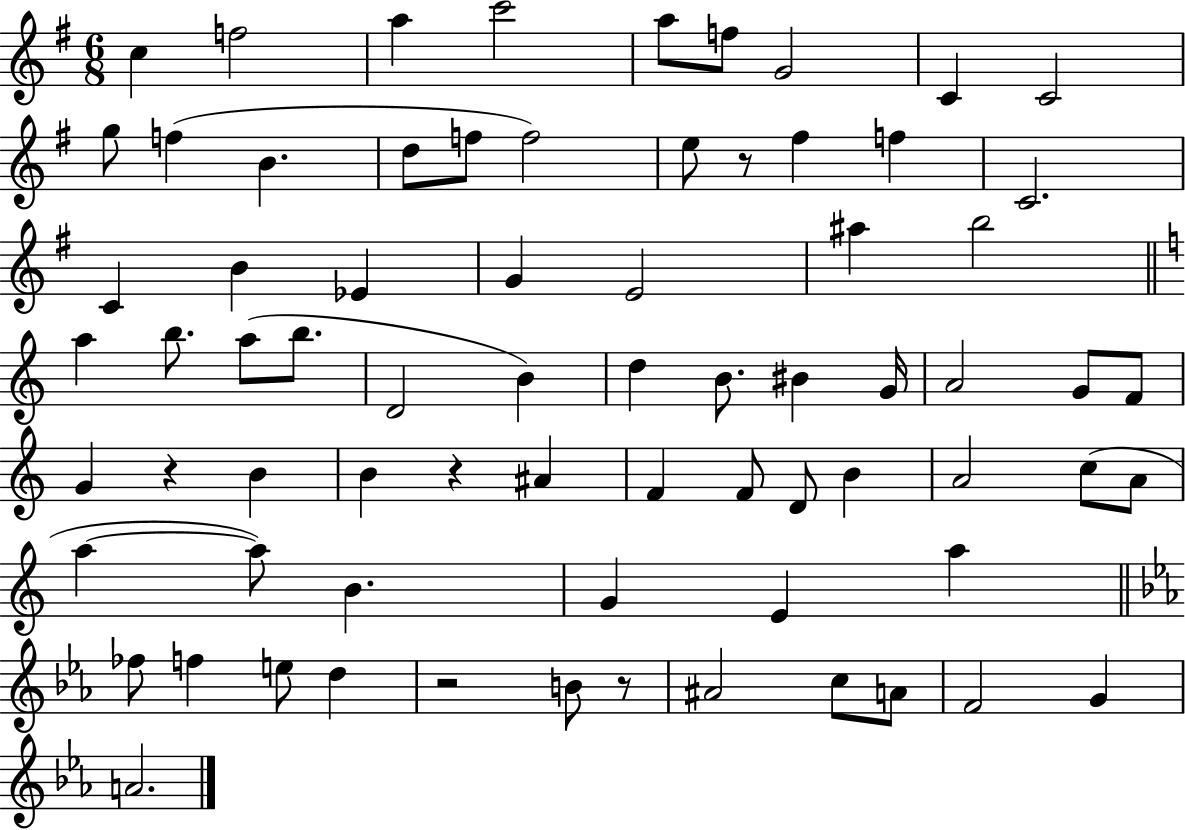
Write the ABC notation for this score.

X:1
T:
M:6/8
L:1/8
K:G
c2 =f4 | a2 c'4 | a =f G4 | C2 C4 |
g (=f2 B3 | d =f =f4) | e z f2 =f2 | C6 |
C2 B2 _E2 | G2 E4 | ^a2 b4 ||
K:C
a2 b3/2 (a b3/2 | D4 B2) | d2 B3/2 ^B2 G/2 | A4 G F |
G2 z2 B2 | B2 z2 ^A2 | F2 F D B2 | A4 (c A |
a2- a) B3 | G2 E2 a2 ||
K:Eb
_f =f2 =e d2 | z4 =B z | ^A4 c =A | F4 G2 |
=A6 |]